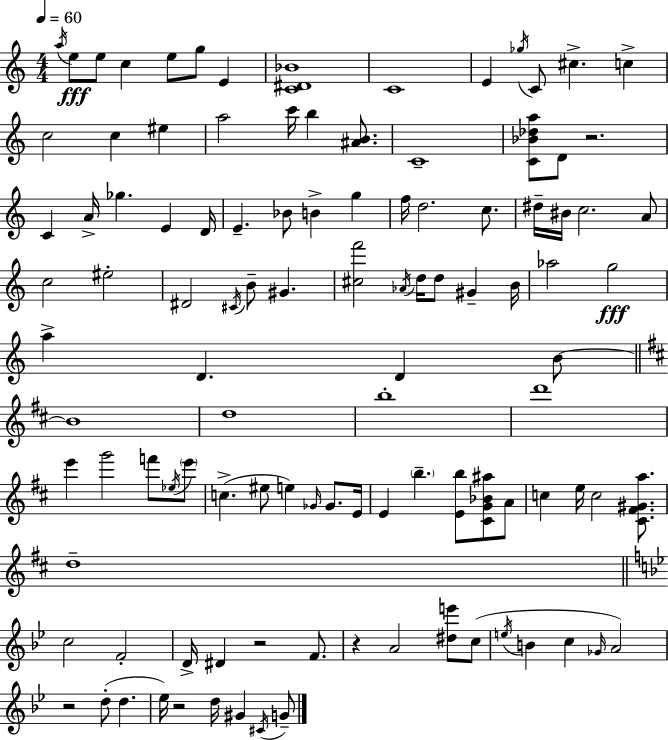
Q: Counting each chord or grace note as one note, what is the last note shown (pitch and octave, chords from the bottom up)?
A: G4